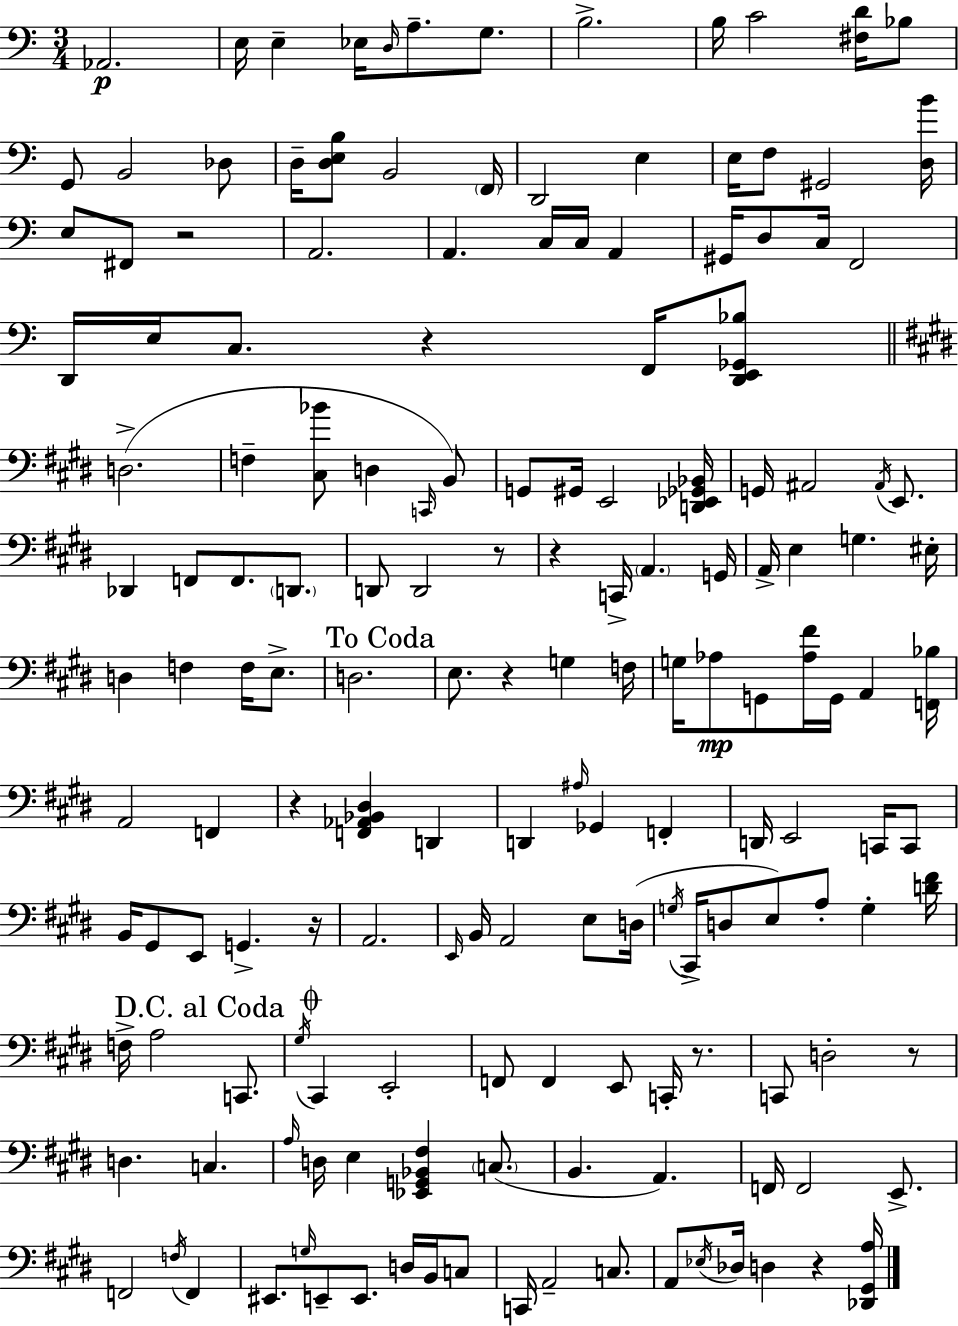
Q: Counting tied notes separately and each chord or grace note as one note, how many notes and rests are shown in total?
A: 164